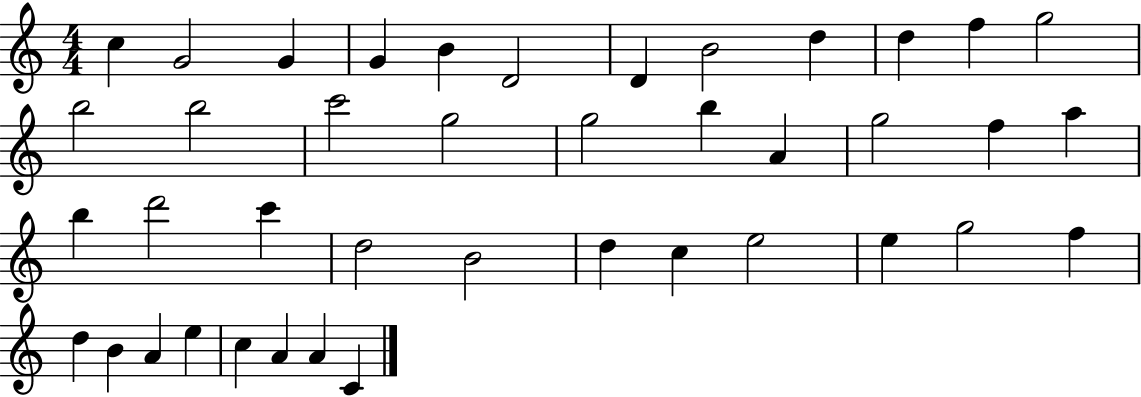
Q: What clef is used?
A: treble